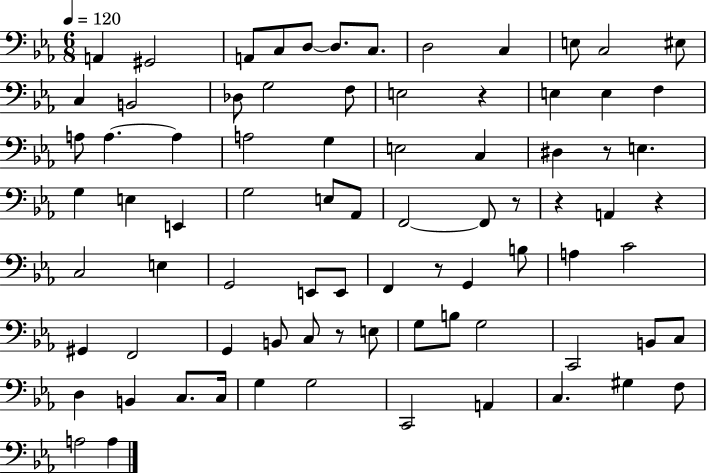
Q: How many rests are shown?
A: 7